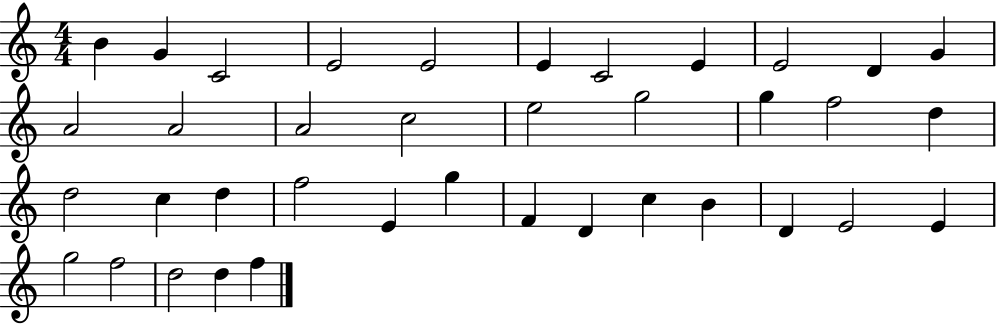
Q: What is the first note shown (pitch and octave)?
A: B4